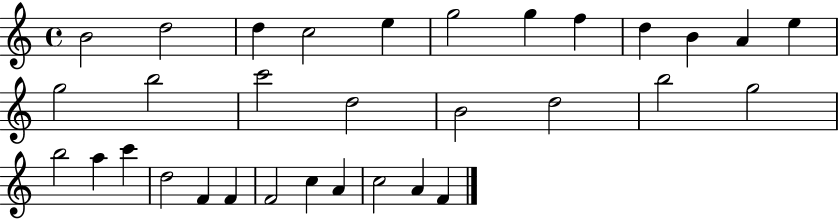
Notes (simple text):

B4/h D5/h D5/q C5/h E5/q G5/h G5/q F5/q D5/q B4/q A4/q E5/q G5/h B5/h C6/h D5/h B4/h D5/h B5/h G5/h B5/h A5/q C6/q D5/h F4/q F4/q F4/h C5/q A4/q C5/h A4/q F4/q